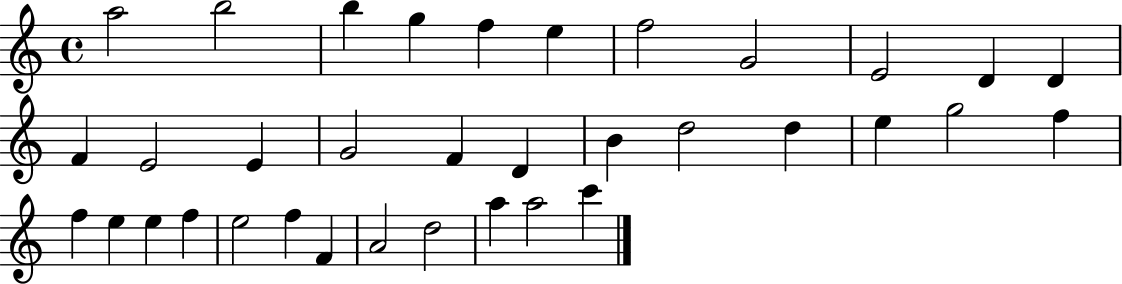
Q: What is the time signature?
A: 4/4